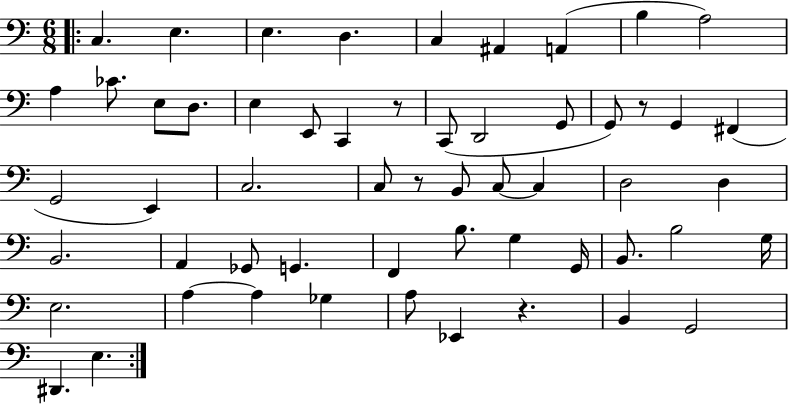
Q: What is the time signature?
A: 6/8